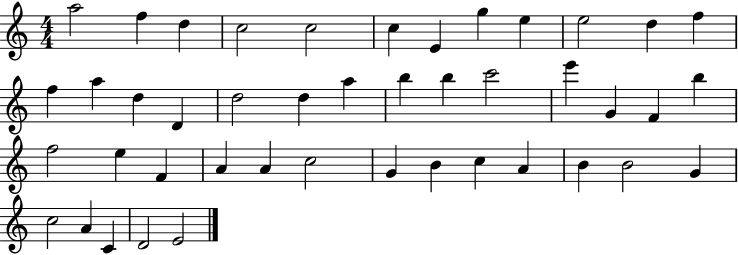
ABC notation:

X:1
T:
M:4/4
L:1/8
K:C
a4 f2 d2 | c4 c4 | c2 E2 g2 e2 | e4 d2 f2 |
f2 a2 d2 D2 | d4 d2 a2 | b2 b2 c'4 | e'2 G2 F2 b2 |
f4 e2 F2 | A2 A2 c4 | G2 B2 c2 A2 | B2 B4 G2 |
c4 A2 C2 | D4 E4 |]